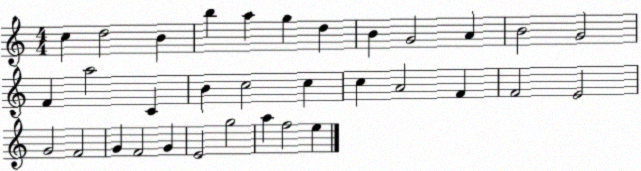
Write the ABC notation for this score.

X:1
T:
M:4/4
L:1/8
K:C
c2 d4 B2 | b2 a2 g2 d2 | B2 G4 A2 | B4 G4 |
F2 a4 C2 | B2 c4 c2 | c2 A4 F2 | F4 E4 |
G4 F4 | G2 F4 G2 | E4 g4 | a2 f4 e2 |]